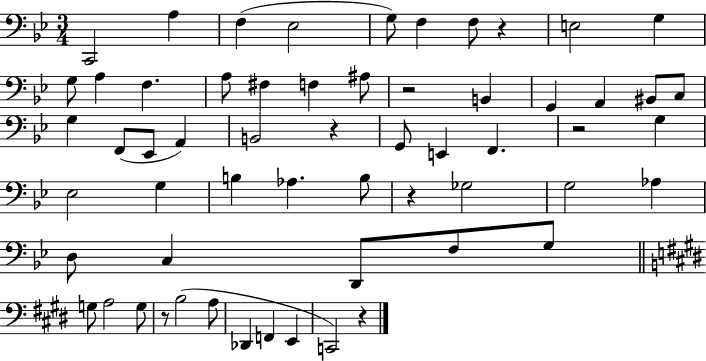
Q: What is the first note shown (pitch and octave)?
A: C2